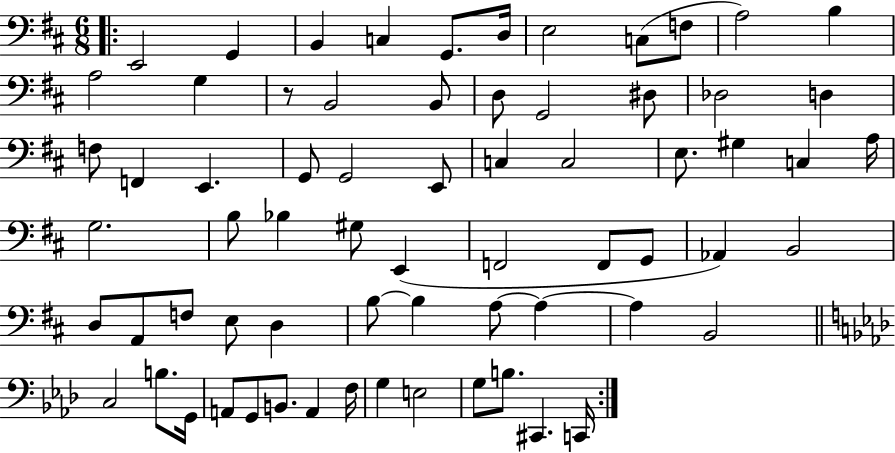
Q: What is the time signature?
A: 6/8